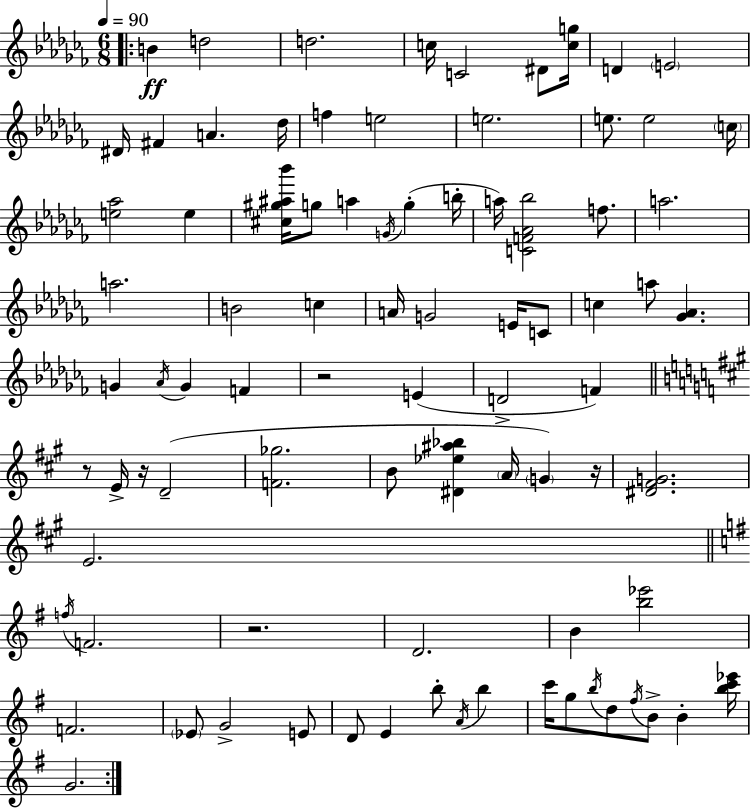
B4/q D5/h D5/h. C5/s C4/h D#4/e [C5,G5]/s D4/q E4/h D#4/s F#4/q A4/q. Db5/s F5/q E5/h E5/h. E5/e. E5/h C5/s [E5,Ab5]/h E5/q [C#5,G#5,A#5,Bb6]/s G5/e A5/q {G4/s} G5/q B5/s A5/s [C4,F4,Ab4,Bb5]/h F5/e. A5/h. A5/h. B4/h C5/q A4/s G4/h E4/s C4/e C5/q A5/e [Gb4,Ab4]/q. G4/q {Ab4/s} G4/q F4/q R/h E4/q D4/h F4/q R/e E4/s R/s D4/h [F4,Gb5]/h. B4/e [D#4,Eb5,A#5,Bb5]/q A4/s G4/q R/s [D#4,F#4,G4]/h. E4/h. {F5/s} F4/h. R/h. D4/h. B4/q [B5,Eb6]/h F4/h. Eb4/e G4/h E4/e D4/e E4/q B5/e {A4/s} B5/q C6/s G5/e {B5/s} D5/e {F#5/s} B4/e B4/q [B5,C6,Eb6]/s G4/h.